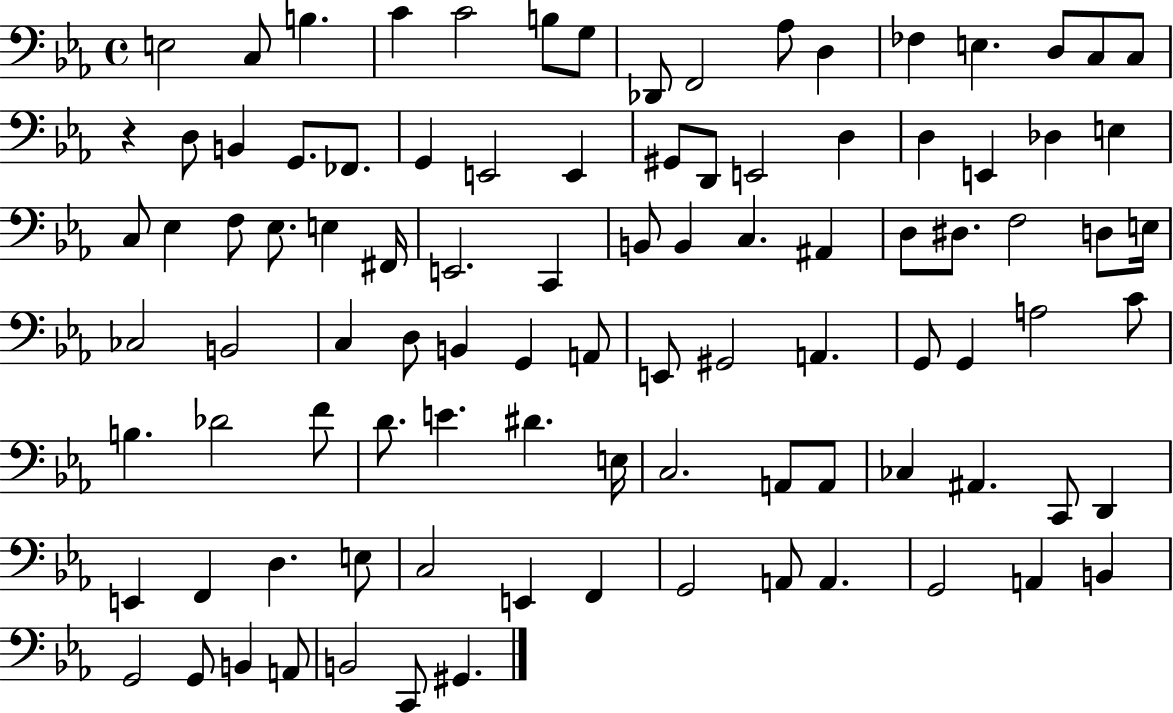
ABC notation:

X:1
T:
M:C
L:1/8
K:Eb clef=bass
=E,4 C, =B,3 | C2 C4 =B, G, | _D,, F,,4 A, =D,2 | _F,2 =E,3 D, C, C, |
z2 D, =B,,2 G,,3/2 _F,,3/2 | G,,2 =E,,4 =E,,2 | ^G,, D,, =E,,4 D,2 | D,2 =E,,2 _D,2 =E,2 |
C, E,2 F, E,3/2 =E,2 ^F,,/2 | =E,,6 C,,2 | =B,, =B,,2 C,3 ^A,,2 | D, ^D,3/2 F,4 =D, =E,/2 |
_C,4 =B,,4 | C,2 D, =B,,2 G,,2 =A,, | =E,, ^G,,4 =A,,3 | G,, G,,2 =A,4 C |
=B,3 _D4 F | D3/2 =E3 ^D3 =E,/2 | C,6 =A,, =A,, | _C,2 ^A,,3 =C,, D,,2 |
=E,,2 F,,2 D,3 =E, | C,4 =E,,2 F,,2 | G,,4 =A,, =A,,3 | G,,4 =A,,2 =B,,2 |
G,,4 G,, =B,,2 =A,, | =B,,4 C,, ^G,,3 |]